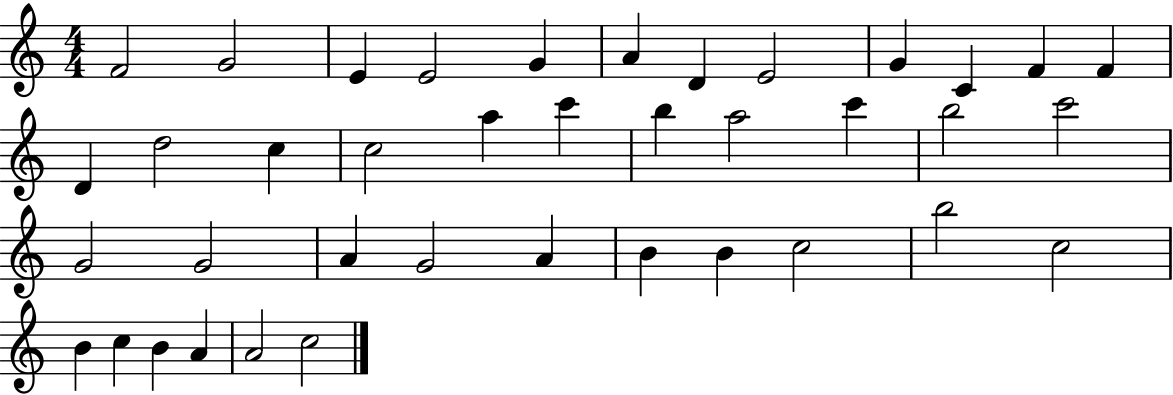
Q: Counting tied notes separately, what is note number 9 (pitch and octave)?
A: G4